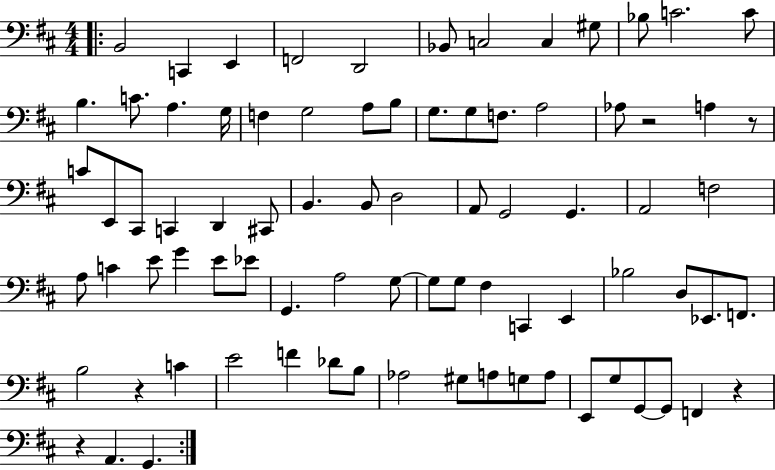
B2/h C2/q E2/q F2/h D2/h Bb2/e C3/h C3/q G#3/e Bb3/e C4/h. C4/e B3/q. C4/e. A3/q. G3/s F3/q G3/h A3/e B3/e G3/e. G3/e F3/e. A3/h Ab3/e R/h A3/q R/e C4/e E2/e C#2/e C2/q D2/q C#2/e B2/q. B2/e D3/h A2/e G2/h G2/q. A2/h F3/h A3/e C4/q E4/e G4/q E4/e Eb4/e G2/q. A3/h G3/e G3/e G3/e F#3/q C2/q E2/q Bb3/h D3/e Eb2/e. F2/e. B3/h R/q C4/q E4/h F4/q Db4/e B3/e Ab3/h G#3/e A3/e G3/e A3/e E2/e G3/e G2/e G2/e F2/q R/q R/q A2/q. G2/q.